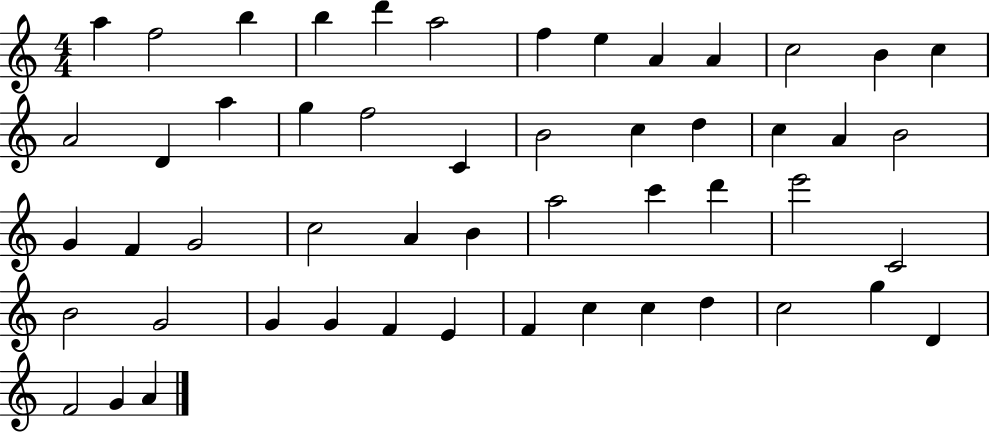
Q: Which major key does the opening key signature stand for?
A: C major